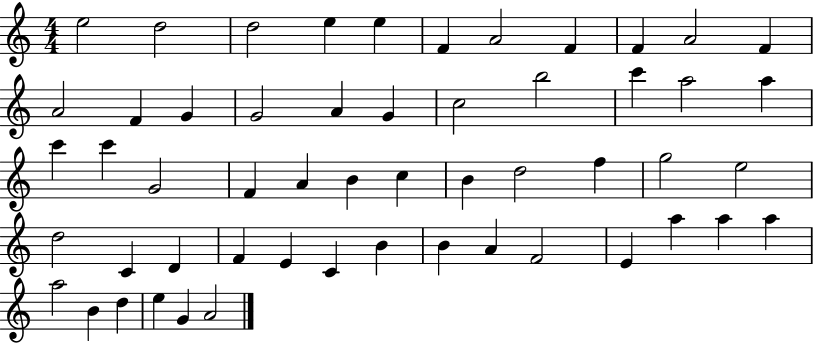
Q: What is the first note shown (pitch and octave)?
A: E5